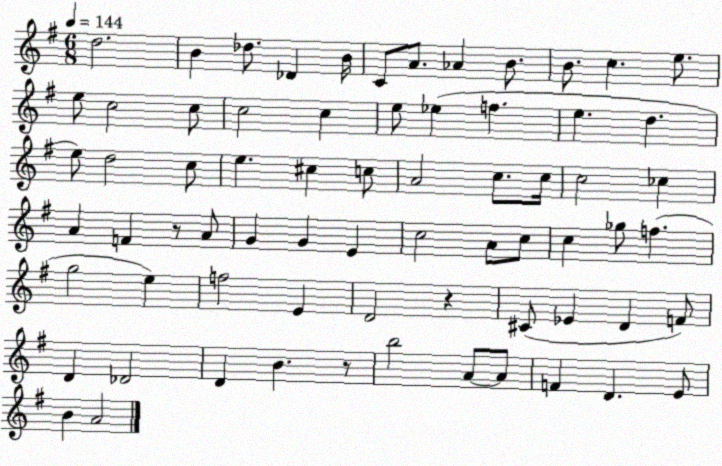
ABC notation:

X:1
T:
M:6/8
L:1/8
Q:1/4=144
K:G
d6 | B2 _d3/2 _D2 B/2 | C A3/2 _A2 B3/2 | B3/2 c3 e3/2 |
e c4 c | c4 c2 | e (_e2 =f3 | e3 d3 |
e) d4 c | e3 ^c2 =c | A4 c3/2 c/2 | c4 _c2 |
A2 =F2 z A | G2 G2 E2 | c4 A c | c2 _g (=f3 |
g4 e2) | =f4 E2 | D4 z2 | (^C _E2 D2 =F) |
D2 _D4 | D2 B3 z | b4 A- A | =F2 D3 E |
B2 A4 |]